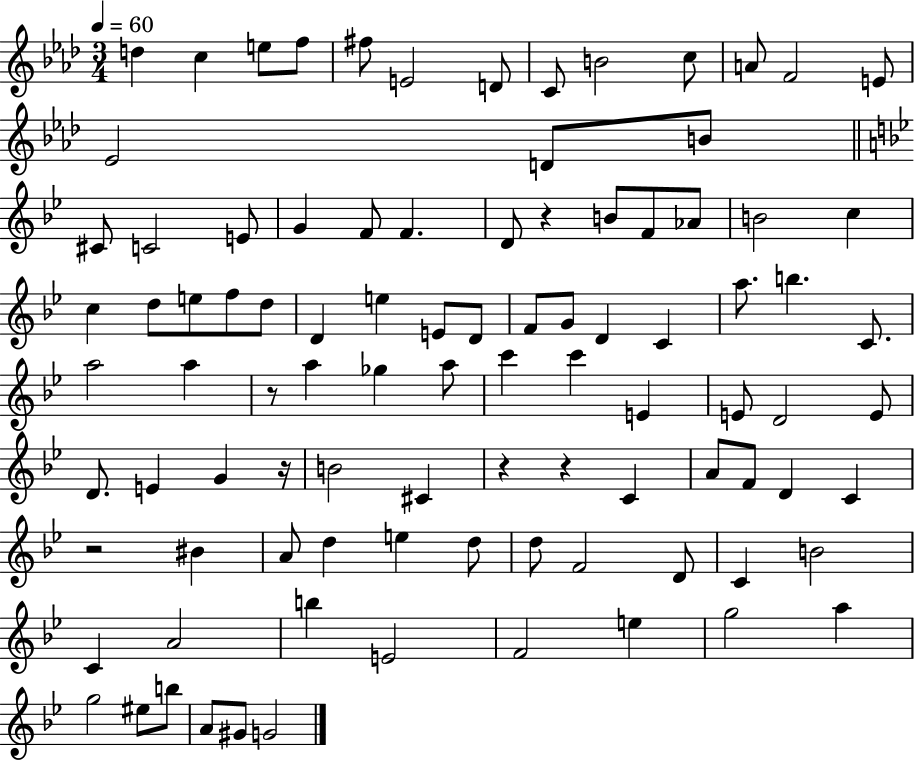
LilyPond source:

{
  \clef treble
  \numericTimeSignature
  \time 3/4
  \key aes \major
  \tempo 4 = 60
  d''4 c''4 e''8 f''8 | fis''8 e'2 d'8 | c'8 b'2 c''8 | a'8 f'2 e'8 | \break ees'2 d'8 b'8 | \bar "||" \break \key bes \major cis'8 c'2 e'8 | g'4 f'8 f'4. | d'8 r4 b'8 f'8 aes'8 | b'2 c''4 | \break c''4 d''8 e''8 f''8 d''8 | d'4 e''4 e'8 d'8 | f'8 g'8 d'4 c'4 | a''8. b''4. c'8. | \break a''2 a''4 | r8 a''4 ges''4 a''8 | c'''4 c'''4 e'4 | e'8 d'2 e'8 | \break d'8. e'4 g'4 r16 | b'2 cis'4 | r4 r4 c'4 | a'8 f'8 d'4 c'4 | \break r2 bis'4 | a'8 d''4 e''4 d''8 | d''8 f'2 d'8 | c'4 b'2 | \break c'4 a'2 | b''4 e'2 | f'2 e''4 | g''2 a''4 | \break g''2 eis''8 b''8 | a'8 gis'8 g'2 | \bar "|."
}